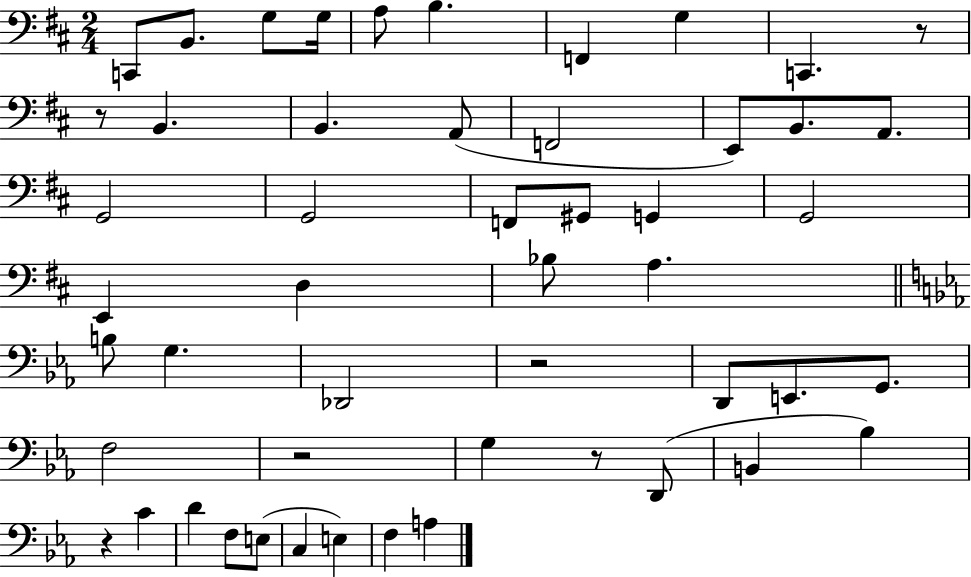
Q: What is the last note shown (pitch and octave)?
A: A3